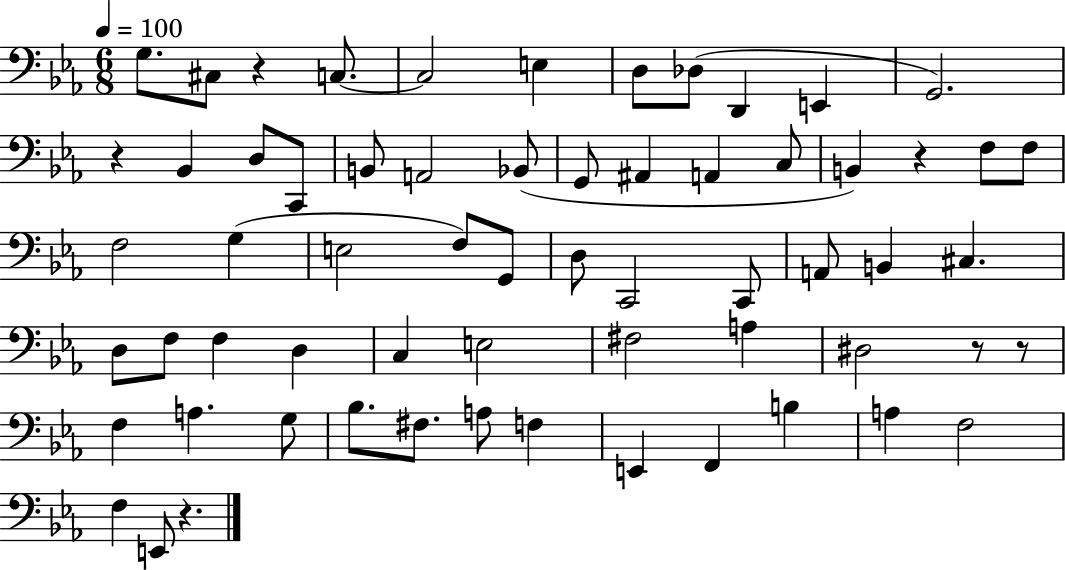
{
  \clef bass
  \numericTimeSignature
  \time 6/8
  \key ees \major
  \tempo 4 = 100
  g8. cis8 r4 c8.~ | c2 e4 | d8 des8( d,4 e,4 | g,2.) | \break r4 bes,4 d8 c,8 | b,8 a,2 bes,8( | g,8 ais,4 a,4 c8 | b,4) r4 f8 f8 | \break f2 g4( | e2 f8) g,8 | d8 c,2 c,8 | a,8 b,4 cis4. | \break d8 f8 f4 d4 | c4 e2 | fis2 a4 | dis2 r8 r8 | \break f4 a4. g8 | bes8. fis8. a8 f4 | e,4 f,4 b4 | a4 f2 | \break f4 e,8 r4. | \bar "|."
}